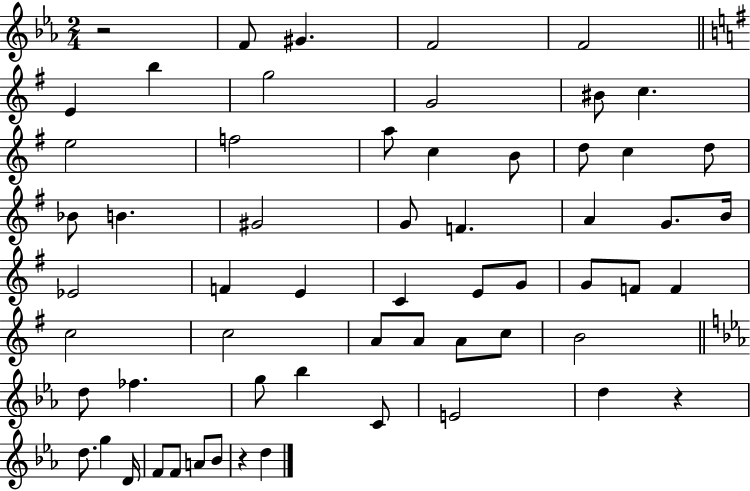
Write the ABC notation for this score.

X:1
T:
M:2/4
L:1/8
K:Eb
z4 | F ^G3 | F4 | F4 ||
K:G
E2 b2 | g4 | G4 | ^B c3 |
e4 | =f4 | a c2 B | d c2 d |
_B =B3 | ^G4 | G =F3 | A2 G3/2 B/2 |
_E4 | =F2 E2 | C2 E G | G =F =F2 |
c4 | c4 | A A A c | B4 ||
K:Cm
d _f3 | g b2 C | =E4 | d2 z2 |
d3/2 g2 D/2 | F F =A B | z2 d2 |]